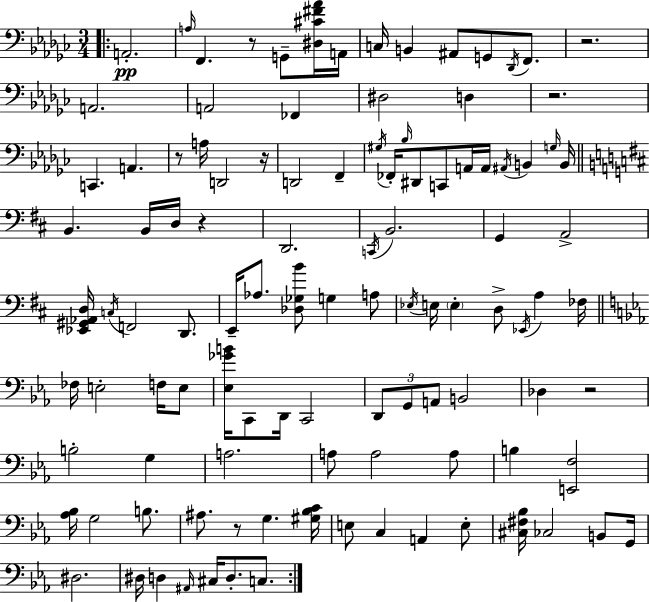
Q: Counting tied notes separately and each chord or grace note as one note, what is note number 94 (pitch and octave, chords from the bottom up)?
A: D#3